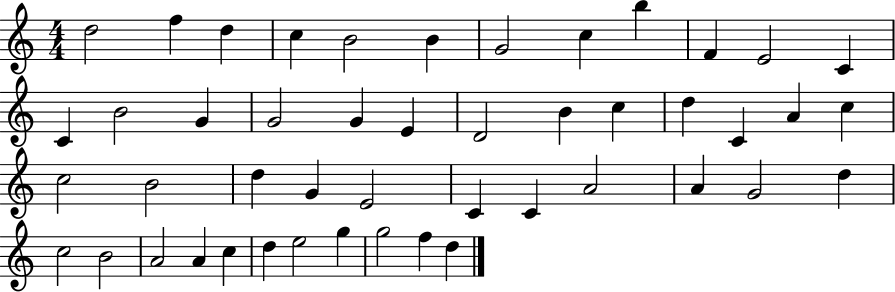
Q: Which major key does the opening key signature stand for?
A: C major